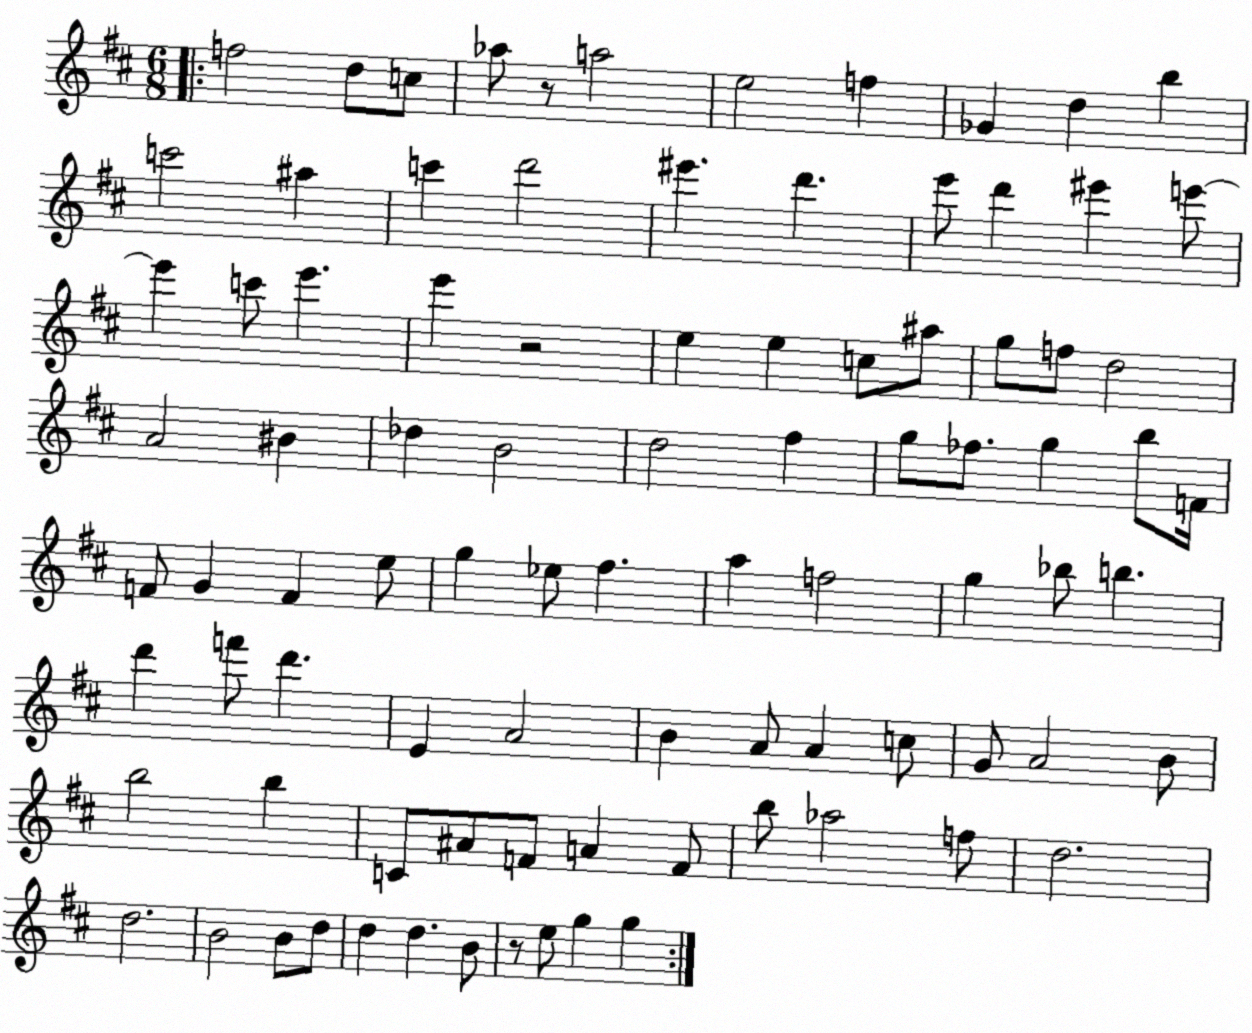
X:1
T:
M:6/8
L:1/8
K:D
|: =f4 d =c | _a z =a4 | e4 =f2 | _G2 d2 b2 |
=c'4 ^a2 | =c'2 d'4 | ^e'3 d'3 | e' d'2 ^e'2 =e'- |
e'2 =c' e'3 | e'2 z4 | e2 e2 =c ^a | g =f d4 |
A4 ^B2 | _d2 B4 | d4 f2 | g _f3/2 g2 b =F/2 |
=F G2 =F2 e | g2 _e f3 | a2 =f4 | g2 _b =b3 |
d'2 =f' d'3 | E2 A4 | B2 A A2 =c | G A4 B |
b4 b2 | =C ^A =F =A2 =F | b _a4 =f | d6 |
d6 | B4 B d | d2 d3 B | z e g2 g2 :|